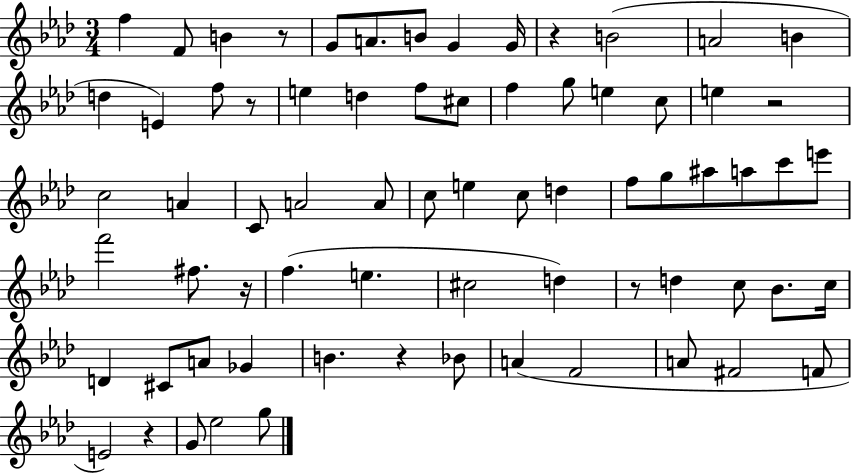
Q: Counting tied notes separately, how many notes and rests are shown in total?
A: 71